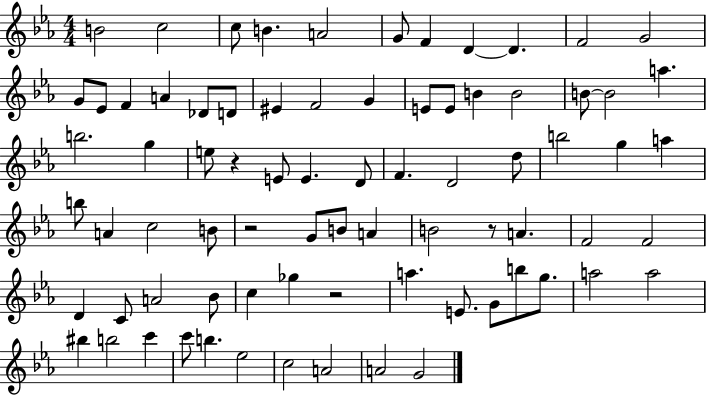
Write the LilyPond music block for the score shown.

{
  \clef treble
  \numericTimeSignature
  \time 4/4
  \key ees \major
  b'2 c''2 | c''8 b'4. a'2 | g'8 f'4 d'4~ d'4. | f'2 g'2 | \break g'8 ees'8 f'4 a'4 des'8 d'8 | eis'4 f'2 g'4 | e'8 e'8 b'4 b'2 | b'8~ b'2 a''4. | \break b''2. g''4 | e''8 r4 e'8 e'4. d'8 | f'4. d'2 d''8 | b''2 g''4 a''4 | \break b''8 a'4 c''2 b'8 | r2 g'8 b'8 a'4 | b'2 r8 a'4. | f'2 f'2 | \break d'4 c'8 a'2 bes'8 | c''4 ges''4 r2 | a''4. e'8. g'8 b''8 g''8. | a''2 a''2 | \break bis''4 b''2 c'''4 | c'''8 b''4. ees''2 | c''2 a'2 | a'2 g'2 | \break \bar "|."
}